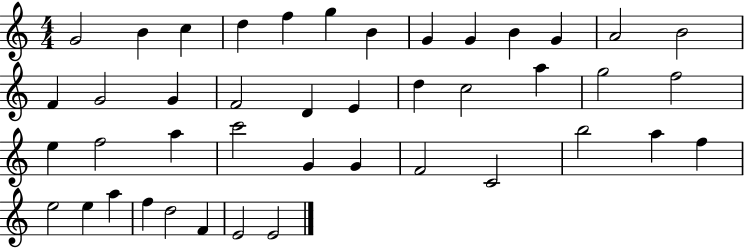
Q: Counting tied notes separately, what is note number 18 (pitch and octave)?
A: D4